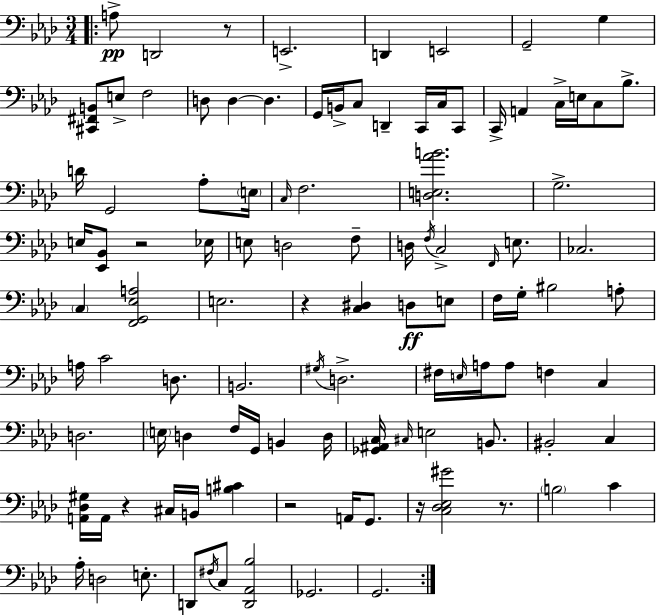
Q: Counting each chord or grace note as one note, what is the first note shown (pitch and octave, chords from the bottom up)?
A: A3